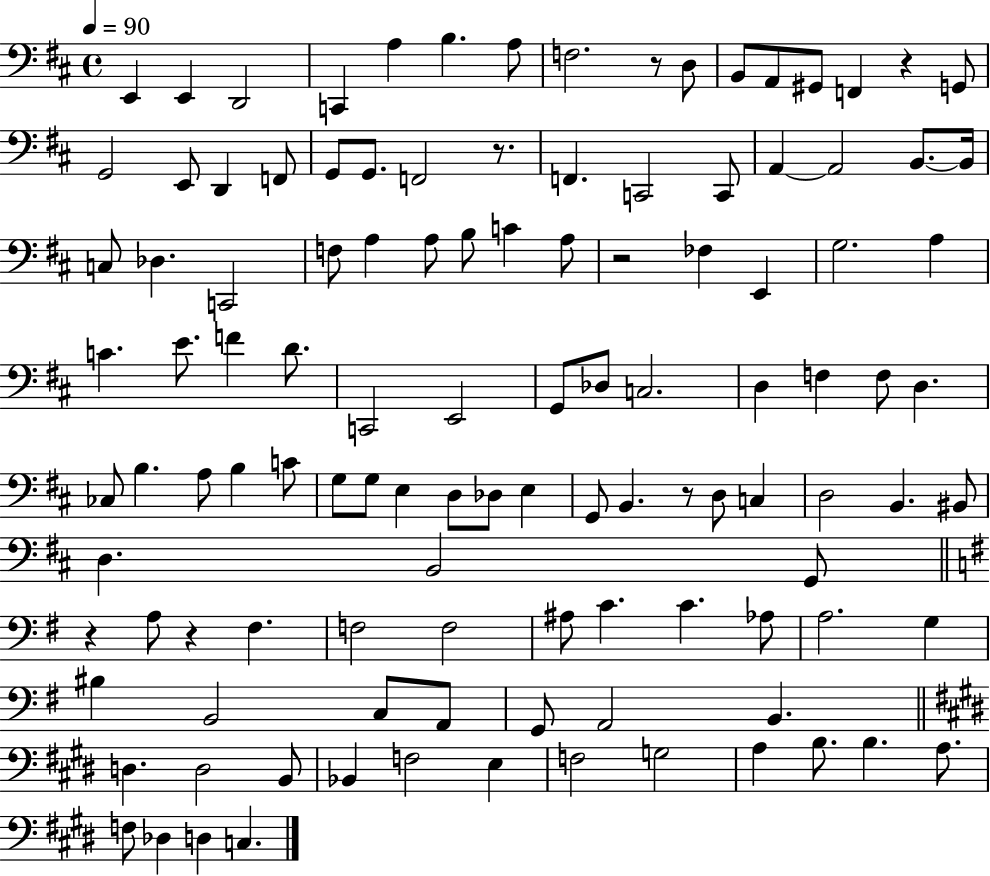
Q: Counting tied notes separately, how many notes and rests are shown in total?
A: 115